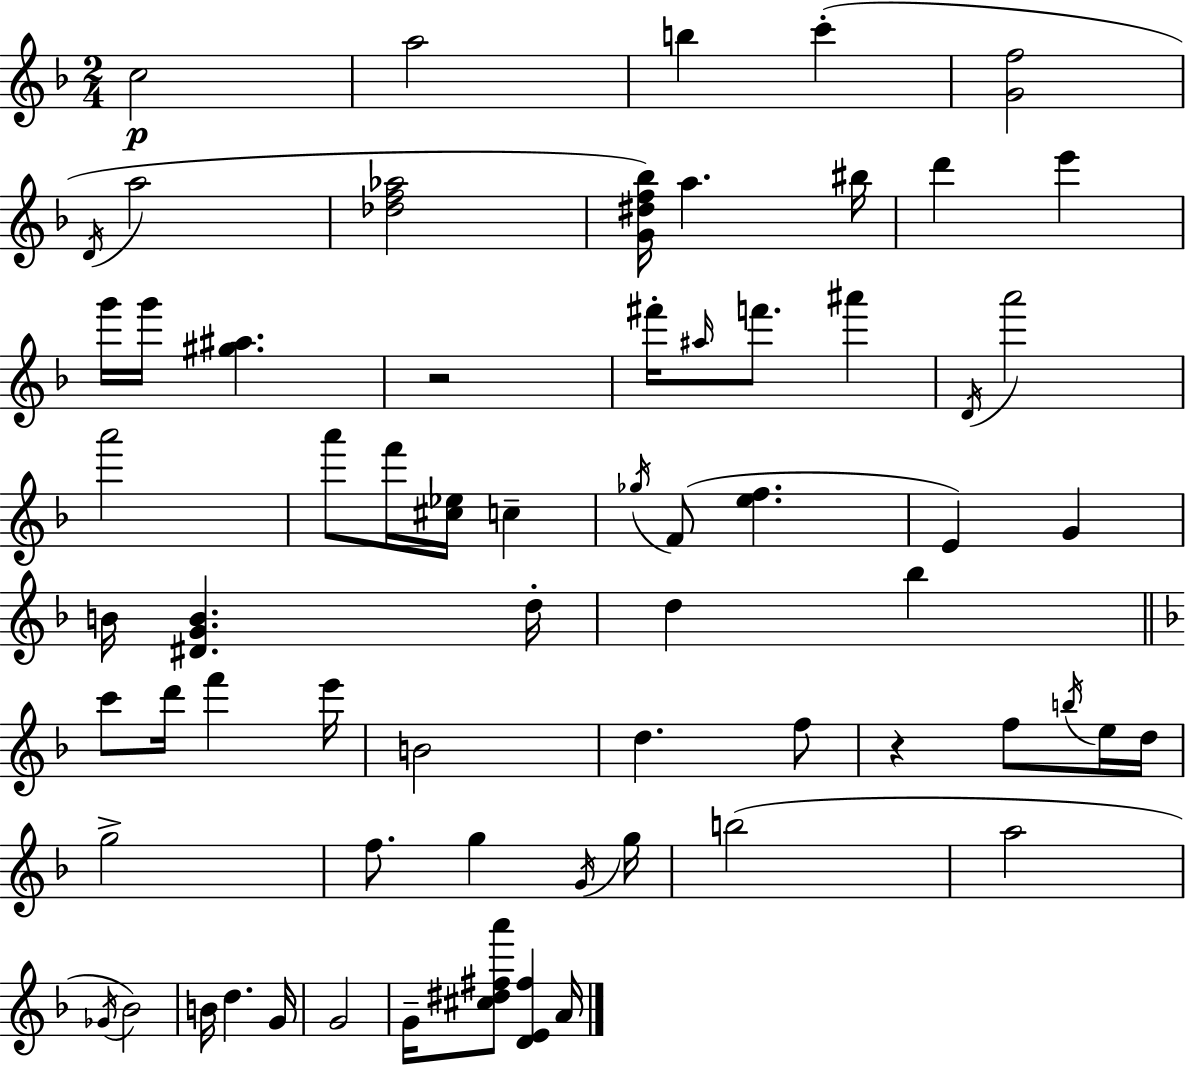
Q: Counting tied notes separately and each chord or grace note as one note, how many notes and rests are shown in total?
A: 67